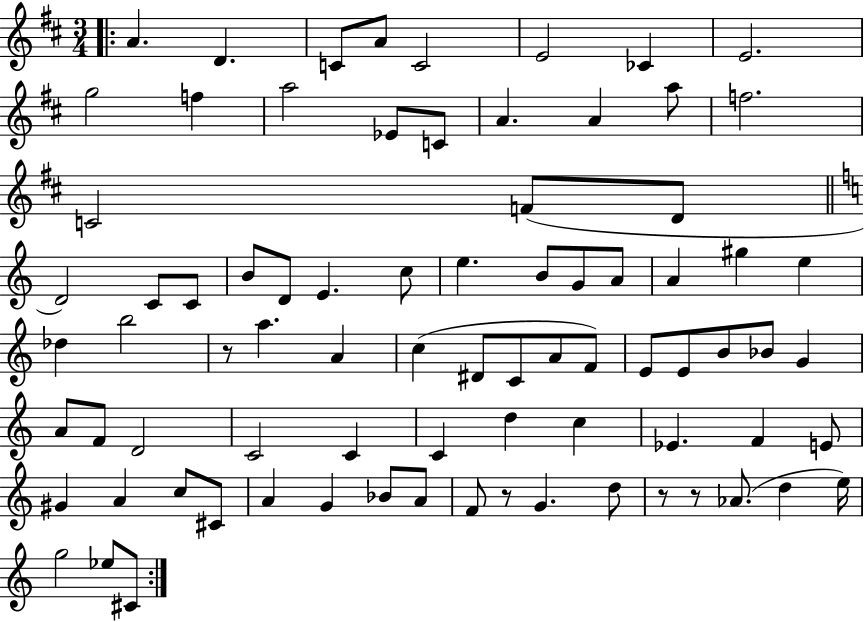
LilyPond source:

{
  \clef treble
  \numericTimeSignature
  \time 3/4
  \key d \major
  \repeat volta 2 { \bar ".|:" a'4. d'4. | c'8 a'8 c'2 | e'2 ces'4 | e'2. | \break g''2 f''4 | a''2 ees'8 c'8 | a'4. a'4 a''8 | f''2. | \break c'2 f'8( d'8 | \bar "||" \break \key a \minor d'2) c'8 c'8 | b'8 d'8 e'4. c''8 | e''4. b'8 g'8 a'8 | a'4 gis''4 e''4 | \break des''4 b''2 | r8 a''4. a'4 | c''4( dis'8 c'8 a'8 f'8) | e'8 e'8 b'8 bes'8 g'4 | \break a'8 f'8 d'2 | c'2 c'4 | c'4 d''4 c''4 | ees'4. f'4 e'8 | \break gis'4 a'4 c''8 cis'8 | a'4 g'4 bes'8 a'8 | f'8 r8 g'4. d''8 | r8 r8 aes'8.( d''4 e''16) | \break g''2 ees''8 cis'8 | }
}